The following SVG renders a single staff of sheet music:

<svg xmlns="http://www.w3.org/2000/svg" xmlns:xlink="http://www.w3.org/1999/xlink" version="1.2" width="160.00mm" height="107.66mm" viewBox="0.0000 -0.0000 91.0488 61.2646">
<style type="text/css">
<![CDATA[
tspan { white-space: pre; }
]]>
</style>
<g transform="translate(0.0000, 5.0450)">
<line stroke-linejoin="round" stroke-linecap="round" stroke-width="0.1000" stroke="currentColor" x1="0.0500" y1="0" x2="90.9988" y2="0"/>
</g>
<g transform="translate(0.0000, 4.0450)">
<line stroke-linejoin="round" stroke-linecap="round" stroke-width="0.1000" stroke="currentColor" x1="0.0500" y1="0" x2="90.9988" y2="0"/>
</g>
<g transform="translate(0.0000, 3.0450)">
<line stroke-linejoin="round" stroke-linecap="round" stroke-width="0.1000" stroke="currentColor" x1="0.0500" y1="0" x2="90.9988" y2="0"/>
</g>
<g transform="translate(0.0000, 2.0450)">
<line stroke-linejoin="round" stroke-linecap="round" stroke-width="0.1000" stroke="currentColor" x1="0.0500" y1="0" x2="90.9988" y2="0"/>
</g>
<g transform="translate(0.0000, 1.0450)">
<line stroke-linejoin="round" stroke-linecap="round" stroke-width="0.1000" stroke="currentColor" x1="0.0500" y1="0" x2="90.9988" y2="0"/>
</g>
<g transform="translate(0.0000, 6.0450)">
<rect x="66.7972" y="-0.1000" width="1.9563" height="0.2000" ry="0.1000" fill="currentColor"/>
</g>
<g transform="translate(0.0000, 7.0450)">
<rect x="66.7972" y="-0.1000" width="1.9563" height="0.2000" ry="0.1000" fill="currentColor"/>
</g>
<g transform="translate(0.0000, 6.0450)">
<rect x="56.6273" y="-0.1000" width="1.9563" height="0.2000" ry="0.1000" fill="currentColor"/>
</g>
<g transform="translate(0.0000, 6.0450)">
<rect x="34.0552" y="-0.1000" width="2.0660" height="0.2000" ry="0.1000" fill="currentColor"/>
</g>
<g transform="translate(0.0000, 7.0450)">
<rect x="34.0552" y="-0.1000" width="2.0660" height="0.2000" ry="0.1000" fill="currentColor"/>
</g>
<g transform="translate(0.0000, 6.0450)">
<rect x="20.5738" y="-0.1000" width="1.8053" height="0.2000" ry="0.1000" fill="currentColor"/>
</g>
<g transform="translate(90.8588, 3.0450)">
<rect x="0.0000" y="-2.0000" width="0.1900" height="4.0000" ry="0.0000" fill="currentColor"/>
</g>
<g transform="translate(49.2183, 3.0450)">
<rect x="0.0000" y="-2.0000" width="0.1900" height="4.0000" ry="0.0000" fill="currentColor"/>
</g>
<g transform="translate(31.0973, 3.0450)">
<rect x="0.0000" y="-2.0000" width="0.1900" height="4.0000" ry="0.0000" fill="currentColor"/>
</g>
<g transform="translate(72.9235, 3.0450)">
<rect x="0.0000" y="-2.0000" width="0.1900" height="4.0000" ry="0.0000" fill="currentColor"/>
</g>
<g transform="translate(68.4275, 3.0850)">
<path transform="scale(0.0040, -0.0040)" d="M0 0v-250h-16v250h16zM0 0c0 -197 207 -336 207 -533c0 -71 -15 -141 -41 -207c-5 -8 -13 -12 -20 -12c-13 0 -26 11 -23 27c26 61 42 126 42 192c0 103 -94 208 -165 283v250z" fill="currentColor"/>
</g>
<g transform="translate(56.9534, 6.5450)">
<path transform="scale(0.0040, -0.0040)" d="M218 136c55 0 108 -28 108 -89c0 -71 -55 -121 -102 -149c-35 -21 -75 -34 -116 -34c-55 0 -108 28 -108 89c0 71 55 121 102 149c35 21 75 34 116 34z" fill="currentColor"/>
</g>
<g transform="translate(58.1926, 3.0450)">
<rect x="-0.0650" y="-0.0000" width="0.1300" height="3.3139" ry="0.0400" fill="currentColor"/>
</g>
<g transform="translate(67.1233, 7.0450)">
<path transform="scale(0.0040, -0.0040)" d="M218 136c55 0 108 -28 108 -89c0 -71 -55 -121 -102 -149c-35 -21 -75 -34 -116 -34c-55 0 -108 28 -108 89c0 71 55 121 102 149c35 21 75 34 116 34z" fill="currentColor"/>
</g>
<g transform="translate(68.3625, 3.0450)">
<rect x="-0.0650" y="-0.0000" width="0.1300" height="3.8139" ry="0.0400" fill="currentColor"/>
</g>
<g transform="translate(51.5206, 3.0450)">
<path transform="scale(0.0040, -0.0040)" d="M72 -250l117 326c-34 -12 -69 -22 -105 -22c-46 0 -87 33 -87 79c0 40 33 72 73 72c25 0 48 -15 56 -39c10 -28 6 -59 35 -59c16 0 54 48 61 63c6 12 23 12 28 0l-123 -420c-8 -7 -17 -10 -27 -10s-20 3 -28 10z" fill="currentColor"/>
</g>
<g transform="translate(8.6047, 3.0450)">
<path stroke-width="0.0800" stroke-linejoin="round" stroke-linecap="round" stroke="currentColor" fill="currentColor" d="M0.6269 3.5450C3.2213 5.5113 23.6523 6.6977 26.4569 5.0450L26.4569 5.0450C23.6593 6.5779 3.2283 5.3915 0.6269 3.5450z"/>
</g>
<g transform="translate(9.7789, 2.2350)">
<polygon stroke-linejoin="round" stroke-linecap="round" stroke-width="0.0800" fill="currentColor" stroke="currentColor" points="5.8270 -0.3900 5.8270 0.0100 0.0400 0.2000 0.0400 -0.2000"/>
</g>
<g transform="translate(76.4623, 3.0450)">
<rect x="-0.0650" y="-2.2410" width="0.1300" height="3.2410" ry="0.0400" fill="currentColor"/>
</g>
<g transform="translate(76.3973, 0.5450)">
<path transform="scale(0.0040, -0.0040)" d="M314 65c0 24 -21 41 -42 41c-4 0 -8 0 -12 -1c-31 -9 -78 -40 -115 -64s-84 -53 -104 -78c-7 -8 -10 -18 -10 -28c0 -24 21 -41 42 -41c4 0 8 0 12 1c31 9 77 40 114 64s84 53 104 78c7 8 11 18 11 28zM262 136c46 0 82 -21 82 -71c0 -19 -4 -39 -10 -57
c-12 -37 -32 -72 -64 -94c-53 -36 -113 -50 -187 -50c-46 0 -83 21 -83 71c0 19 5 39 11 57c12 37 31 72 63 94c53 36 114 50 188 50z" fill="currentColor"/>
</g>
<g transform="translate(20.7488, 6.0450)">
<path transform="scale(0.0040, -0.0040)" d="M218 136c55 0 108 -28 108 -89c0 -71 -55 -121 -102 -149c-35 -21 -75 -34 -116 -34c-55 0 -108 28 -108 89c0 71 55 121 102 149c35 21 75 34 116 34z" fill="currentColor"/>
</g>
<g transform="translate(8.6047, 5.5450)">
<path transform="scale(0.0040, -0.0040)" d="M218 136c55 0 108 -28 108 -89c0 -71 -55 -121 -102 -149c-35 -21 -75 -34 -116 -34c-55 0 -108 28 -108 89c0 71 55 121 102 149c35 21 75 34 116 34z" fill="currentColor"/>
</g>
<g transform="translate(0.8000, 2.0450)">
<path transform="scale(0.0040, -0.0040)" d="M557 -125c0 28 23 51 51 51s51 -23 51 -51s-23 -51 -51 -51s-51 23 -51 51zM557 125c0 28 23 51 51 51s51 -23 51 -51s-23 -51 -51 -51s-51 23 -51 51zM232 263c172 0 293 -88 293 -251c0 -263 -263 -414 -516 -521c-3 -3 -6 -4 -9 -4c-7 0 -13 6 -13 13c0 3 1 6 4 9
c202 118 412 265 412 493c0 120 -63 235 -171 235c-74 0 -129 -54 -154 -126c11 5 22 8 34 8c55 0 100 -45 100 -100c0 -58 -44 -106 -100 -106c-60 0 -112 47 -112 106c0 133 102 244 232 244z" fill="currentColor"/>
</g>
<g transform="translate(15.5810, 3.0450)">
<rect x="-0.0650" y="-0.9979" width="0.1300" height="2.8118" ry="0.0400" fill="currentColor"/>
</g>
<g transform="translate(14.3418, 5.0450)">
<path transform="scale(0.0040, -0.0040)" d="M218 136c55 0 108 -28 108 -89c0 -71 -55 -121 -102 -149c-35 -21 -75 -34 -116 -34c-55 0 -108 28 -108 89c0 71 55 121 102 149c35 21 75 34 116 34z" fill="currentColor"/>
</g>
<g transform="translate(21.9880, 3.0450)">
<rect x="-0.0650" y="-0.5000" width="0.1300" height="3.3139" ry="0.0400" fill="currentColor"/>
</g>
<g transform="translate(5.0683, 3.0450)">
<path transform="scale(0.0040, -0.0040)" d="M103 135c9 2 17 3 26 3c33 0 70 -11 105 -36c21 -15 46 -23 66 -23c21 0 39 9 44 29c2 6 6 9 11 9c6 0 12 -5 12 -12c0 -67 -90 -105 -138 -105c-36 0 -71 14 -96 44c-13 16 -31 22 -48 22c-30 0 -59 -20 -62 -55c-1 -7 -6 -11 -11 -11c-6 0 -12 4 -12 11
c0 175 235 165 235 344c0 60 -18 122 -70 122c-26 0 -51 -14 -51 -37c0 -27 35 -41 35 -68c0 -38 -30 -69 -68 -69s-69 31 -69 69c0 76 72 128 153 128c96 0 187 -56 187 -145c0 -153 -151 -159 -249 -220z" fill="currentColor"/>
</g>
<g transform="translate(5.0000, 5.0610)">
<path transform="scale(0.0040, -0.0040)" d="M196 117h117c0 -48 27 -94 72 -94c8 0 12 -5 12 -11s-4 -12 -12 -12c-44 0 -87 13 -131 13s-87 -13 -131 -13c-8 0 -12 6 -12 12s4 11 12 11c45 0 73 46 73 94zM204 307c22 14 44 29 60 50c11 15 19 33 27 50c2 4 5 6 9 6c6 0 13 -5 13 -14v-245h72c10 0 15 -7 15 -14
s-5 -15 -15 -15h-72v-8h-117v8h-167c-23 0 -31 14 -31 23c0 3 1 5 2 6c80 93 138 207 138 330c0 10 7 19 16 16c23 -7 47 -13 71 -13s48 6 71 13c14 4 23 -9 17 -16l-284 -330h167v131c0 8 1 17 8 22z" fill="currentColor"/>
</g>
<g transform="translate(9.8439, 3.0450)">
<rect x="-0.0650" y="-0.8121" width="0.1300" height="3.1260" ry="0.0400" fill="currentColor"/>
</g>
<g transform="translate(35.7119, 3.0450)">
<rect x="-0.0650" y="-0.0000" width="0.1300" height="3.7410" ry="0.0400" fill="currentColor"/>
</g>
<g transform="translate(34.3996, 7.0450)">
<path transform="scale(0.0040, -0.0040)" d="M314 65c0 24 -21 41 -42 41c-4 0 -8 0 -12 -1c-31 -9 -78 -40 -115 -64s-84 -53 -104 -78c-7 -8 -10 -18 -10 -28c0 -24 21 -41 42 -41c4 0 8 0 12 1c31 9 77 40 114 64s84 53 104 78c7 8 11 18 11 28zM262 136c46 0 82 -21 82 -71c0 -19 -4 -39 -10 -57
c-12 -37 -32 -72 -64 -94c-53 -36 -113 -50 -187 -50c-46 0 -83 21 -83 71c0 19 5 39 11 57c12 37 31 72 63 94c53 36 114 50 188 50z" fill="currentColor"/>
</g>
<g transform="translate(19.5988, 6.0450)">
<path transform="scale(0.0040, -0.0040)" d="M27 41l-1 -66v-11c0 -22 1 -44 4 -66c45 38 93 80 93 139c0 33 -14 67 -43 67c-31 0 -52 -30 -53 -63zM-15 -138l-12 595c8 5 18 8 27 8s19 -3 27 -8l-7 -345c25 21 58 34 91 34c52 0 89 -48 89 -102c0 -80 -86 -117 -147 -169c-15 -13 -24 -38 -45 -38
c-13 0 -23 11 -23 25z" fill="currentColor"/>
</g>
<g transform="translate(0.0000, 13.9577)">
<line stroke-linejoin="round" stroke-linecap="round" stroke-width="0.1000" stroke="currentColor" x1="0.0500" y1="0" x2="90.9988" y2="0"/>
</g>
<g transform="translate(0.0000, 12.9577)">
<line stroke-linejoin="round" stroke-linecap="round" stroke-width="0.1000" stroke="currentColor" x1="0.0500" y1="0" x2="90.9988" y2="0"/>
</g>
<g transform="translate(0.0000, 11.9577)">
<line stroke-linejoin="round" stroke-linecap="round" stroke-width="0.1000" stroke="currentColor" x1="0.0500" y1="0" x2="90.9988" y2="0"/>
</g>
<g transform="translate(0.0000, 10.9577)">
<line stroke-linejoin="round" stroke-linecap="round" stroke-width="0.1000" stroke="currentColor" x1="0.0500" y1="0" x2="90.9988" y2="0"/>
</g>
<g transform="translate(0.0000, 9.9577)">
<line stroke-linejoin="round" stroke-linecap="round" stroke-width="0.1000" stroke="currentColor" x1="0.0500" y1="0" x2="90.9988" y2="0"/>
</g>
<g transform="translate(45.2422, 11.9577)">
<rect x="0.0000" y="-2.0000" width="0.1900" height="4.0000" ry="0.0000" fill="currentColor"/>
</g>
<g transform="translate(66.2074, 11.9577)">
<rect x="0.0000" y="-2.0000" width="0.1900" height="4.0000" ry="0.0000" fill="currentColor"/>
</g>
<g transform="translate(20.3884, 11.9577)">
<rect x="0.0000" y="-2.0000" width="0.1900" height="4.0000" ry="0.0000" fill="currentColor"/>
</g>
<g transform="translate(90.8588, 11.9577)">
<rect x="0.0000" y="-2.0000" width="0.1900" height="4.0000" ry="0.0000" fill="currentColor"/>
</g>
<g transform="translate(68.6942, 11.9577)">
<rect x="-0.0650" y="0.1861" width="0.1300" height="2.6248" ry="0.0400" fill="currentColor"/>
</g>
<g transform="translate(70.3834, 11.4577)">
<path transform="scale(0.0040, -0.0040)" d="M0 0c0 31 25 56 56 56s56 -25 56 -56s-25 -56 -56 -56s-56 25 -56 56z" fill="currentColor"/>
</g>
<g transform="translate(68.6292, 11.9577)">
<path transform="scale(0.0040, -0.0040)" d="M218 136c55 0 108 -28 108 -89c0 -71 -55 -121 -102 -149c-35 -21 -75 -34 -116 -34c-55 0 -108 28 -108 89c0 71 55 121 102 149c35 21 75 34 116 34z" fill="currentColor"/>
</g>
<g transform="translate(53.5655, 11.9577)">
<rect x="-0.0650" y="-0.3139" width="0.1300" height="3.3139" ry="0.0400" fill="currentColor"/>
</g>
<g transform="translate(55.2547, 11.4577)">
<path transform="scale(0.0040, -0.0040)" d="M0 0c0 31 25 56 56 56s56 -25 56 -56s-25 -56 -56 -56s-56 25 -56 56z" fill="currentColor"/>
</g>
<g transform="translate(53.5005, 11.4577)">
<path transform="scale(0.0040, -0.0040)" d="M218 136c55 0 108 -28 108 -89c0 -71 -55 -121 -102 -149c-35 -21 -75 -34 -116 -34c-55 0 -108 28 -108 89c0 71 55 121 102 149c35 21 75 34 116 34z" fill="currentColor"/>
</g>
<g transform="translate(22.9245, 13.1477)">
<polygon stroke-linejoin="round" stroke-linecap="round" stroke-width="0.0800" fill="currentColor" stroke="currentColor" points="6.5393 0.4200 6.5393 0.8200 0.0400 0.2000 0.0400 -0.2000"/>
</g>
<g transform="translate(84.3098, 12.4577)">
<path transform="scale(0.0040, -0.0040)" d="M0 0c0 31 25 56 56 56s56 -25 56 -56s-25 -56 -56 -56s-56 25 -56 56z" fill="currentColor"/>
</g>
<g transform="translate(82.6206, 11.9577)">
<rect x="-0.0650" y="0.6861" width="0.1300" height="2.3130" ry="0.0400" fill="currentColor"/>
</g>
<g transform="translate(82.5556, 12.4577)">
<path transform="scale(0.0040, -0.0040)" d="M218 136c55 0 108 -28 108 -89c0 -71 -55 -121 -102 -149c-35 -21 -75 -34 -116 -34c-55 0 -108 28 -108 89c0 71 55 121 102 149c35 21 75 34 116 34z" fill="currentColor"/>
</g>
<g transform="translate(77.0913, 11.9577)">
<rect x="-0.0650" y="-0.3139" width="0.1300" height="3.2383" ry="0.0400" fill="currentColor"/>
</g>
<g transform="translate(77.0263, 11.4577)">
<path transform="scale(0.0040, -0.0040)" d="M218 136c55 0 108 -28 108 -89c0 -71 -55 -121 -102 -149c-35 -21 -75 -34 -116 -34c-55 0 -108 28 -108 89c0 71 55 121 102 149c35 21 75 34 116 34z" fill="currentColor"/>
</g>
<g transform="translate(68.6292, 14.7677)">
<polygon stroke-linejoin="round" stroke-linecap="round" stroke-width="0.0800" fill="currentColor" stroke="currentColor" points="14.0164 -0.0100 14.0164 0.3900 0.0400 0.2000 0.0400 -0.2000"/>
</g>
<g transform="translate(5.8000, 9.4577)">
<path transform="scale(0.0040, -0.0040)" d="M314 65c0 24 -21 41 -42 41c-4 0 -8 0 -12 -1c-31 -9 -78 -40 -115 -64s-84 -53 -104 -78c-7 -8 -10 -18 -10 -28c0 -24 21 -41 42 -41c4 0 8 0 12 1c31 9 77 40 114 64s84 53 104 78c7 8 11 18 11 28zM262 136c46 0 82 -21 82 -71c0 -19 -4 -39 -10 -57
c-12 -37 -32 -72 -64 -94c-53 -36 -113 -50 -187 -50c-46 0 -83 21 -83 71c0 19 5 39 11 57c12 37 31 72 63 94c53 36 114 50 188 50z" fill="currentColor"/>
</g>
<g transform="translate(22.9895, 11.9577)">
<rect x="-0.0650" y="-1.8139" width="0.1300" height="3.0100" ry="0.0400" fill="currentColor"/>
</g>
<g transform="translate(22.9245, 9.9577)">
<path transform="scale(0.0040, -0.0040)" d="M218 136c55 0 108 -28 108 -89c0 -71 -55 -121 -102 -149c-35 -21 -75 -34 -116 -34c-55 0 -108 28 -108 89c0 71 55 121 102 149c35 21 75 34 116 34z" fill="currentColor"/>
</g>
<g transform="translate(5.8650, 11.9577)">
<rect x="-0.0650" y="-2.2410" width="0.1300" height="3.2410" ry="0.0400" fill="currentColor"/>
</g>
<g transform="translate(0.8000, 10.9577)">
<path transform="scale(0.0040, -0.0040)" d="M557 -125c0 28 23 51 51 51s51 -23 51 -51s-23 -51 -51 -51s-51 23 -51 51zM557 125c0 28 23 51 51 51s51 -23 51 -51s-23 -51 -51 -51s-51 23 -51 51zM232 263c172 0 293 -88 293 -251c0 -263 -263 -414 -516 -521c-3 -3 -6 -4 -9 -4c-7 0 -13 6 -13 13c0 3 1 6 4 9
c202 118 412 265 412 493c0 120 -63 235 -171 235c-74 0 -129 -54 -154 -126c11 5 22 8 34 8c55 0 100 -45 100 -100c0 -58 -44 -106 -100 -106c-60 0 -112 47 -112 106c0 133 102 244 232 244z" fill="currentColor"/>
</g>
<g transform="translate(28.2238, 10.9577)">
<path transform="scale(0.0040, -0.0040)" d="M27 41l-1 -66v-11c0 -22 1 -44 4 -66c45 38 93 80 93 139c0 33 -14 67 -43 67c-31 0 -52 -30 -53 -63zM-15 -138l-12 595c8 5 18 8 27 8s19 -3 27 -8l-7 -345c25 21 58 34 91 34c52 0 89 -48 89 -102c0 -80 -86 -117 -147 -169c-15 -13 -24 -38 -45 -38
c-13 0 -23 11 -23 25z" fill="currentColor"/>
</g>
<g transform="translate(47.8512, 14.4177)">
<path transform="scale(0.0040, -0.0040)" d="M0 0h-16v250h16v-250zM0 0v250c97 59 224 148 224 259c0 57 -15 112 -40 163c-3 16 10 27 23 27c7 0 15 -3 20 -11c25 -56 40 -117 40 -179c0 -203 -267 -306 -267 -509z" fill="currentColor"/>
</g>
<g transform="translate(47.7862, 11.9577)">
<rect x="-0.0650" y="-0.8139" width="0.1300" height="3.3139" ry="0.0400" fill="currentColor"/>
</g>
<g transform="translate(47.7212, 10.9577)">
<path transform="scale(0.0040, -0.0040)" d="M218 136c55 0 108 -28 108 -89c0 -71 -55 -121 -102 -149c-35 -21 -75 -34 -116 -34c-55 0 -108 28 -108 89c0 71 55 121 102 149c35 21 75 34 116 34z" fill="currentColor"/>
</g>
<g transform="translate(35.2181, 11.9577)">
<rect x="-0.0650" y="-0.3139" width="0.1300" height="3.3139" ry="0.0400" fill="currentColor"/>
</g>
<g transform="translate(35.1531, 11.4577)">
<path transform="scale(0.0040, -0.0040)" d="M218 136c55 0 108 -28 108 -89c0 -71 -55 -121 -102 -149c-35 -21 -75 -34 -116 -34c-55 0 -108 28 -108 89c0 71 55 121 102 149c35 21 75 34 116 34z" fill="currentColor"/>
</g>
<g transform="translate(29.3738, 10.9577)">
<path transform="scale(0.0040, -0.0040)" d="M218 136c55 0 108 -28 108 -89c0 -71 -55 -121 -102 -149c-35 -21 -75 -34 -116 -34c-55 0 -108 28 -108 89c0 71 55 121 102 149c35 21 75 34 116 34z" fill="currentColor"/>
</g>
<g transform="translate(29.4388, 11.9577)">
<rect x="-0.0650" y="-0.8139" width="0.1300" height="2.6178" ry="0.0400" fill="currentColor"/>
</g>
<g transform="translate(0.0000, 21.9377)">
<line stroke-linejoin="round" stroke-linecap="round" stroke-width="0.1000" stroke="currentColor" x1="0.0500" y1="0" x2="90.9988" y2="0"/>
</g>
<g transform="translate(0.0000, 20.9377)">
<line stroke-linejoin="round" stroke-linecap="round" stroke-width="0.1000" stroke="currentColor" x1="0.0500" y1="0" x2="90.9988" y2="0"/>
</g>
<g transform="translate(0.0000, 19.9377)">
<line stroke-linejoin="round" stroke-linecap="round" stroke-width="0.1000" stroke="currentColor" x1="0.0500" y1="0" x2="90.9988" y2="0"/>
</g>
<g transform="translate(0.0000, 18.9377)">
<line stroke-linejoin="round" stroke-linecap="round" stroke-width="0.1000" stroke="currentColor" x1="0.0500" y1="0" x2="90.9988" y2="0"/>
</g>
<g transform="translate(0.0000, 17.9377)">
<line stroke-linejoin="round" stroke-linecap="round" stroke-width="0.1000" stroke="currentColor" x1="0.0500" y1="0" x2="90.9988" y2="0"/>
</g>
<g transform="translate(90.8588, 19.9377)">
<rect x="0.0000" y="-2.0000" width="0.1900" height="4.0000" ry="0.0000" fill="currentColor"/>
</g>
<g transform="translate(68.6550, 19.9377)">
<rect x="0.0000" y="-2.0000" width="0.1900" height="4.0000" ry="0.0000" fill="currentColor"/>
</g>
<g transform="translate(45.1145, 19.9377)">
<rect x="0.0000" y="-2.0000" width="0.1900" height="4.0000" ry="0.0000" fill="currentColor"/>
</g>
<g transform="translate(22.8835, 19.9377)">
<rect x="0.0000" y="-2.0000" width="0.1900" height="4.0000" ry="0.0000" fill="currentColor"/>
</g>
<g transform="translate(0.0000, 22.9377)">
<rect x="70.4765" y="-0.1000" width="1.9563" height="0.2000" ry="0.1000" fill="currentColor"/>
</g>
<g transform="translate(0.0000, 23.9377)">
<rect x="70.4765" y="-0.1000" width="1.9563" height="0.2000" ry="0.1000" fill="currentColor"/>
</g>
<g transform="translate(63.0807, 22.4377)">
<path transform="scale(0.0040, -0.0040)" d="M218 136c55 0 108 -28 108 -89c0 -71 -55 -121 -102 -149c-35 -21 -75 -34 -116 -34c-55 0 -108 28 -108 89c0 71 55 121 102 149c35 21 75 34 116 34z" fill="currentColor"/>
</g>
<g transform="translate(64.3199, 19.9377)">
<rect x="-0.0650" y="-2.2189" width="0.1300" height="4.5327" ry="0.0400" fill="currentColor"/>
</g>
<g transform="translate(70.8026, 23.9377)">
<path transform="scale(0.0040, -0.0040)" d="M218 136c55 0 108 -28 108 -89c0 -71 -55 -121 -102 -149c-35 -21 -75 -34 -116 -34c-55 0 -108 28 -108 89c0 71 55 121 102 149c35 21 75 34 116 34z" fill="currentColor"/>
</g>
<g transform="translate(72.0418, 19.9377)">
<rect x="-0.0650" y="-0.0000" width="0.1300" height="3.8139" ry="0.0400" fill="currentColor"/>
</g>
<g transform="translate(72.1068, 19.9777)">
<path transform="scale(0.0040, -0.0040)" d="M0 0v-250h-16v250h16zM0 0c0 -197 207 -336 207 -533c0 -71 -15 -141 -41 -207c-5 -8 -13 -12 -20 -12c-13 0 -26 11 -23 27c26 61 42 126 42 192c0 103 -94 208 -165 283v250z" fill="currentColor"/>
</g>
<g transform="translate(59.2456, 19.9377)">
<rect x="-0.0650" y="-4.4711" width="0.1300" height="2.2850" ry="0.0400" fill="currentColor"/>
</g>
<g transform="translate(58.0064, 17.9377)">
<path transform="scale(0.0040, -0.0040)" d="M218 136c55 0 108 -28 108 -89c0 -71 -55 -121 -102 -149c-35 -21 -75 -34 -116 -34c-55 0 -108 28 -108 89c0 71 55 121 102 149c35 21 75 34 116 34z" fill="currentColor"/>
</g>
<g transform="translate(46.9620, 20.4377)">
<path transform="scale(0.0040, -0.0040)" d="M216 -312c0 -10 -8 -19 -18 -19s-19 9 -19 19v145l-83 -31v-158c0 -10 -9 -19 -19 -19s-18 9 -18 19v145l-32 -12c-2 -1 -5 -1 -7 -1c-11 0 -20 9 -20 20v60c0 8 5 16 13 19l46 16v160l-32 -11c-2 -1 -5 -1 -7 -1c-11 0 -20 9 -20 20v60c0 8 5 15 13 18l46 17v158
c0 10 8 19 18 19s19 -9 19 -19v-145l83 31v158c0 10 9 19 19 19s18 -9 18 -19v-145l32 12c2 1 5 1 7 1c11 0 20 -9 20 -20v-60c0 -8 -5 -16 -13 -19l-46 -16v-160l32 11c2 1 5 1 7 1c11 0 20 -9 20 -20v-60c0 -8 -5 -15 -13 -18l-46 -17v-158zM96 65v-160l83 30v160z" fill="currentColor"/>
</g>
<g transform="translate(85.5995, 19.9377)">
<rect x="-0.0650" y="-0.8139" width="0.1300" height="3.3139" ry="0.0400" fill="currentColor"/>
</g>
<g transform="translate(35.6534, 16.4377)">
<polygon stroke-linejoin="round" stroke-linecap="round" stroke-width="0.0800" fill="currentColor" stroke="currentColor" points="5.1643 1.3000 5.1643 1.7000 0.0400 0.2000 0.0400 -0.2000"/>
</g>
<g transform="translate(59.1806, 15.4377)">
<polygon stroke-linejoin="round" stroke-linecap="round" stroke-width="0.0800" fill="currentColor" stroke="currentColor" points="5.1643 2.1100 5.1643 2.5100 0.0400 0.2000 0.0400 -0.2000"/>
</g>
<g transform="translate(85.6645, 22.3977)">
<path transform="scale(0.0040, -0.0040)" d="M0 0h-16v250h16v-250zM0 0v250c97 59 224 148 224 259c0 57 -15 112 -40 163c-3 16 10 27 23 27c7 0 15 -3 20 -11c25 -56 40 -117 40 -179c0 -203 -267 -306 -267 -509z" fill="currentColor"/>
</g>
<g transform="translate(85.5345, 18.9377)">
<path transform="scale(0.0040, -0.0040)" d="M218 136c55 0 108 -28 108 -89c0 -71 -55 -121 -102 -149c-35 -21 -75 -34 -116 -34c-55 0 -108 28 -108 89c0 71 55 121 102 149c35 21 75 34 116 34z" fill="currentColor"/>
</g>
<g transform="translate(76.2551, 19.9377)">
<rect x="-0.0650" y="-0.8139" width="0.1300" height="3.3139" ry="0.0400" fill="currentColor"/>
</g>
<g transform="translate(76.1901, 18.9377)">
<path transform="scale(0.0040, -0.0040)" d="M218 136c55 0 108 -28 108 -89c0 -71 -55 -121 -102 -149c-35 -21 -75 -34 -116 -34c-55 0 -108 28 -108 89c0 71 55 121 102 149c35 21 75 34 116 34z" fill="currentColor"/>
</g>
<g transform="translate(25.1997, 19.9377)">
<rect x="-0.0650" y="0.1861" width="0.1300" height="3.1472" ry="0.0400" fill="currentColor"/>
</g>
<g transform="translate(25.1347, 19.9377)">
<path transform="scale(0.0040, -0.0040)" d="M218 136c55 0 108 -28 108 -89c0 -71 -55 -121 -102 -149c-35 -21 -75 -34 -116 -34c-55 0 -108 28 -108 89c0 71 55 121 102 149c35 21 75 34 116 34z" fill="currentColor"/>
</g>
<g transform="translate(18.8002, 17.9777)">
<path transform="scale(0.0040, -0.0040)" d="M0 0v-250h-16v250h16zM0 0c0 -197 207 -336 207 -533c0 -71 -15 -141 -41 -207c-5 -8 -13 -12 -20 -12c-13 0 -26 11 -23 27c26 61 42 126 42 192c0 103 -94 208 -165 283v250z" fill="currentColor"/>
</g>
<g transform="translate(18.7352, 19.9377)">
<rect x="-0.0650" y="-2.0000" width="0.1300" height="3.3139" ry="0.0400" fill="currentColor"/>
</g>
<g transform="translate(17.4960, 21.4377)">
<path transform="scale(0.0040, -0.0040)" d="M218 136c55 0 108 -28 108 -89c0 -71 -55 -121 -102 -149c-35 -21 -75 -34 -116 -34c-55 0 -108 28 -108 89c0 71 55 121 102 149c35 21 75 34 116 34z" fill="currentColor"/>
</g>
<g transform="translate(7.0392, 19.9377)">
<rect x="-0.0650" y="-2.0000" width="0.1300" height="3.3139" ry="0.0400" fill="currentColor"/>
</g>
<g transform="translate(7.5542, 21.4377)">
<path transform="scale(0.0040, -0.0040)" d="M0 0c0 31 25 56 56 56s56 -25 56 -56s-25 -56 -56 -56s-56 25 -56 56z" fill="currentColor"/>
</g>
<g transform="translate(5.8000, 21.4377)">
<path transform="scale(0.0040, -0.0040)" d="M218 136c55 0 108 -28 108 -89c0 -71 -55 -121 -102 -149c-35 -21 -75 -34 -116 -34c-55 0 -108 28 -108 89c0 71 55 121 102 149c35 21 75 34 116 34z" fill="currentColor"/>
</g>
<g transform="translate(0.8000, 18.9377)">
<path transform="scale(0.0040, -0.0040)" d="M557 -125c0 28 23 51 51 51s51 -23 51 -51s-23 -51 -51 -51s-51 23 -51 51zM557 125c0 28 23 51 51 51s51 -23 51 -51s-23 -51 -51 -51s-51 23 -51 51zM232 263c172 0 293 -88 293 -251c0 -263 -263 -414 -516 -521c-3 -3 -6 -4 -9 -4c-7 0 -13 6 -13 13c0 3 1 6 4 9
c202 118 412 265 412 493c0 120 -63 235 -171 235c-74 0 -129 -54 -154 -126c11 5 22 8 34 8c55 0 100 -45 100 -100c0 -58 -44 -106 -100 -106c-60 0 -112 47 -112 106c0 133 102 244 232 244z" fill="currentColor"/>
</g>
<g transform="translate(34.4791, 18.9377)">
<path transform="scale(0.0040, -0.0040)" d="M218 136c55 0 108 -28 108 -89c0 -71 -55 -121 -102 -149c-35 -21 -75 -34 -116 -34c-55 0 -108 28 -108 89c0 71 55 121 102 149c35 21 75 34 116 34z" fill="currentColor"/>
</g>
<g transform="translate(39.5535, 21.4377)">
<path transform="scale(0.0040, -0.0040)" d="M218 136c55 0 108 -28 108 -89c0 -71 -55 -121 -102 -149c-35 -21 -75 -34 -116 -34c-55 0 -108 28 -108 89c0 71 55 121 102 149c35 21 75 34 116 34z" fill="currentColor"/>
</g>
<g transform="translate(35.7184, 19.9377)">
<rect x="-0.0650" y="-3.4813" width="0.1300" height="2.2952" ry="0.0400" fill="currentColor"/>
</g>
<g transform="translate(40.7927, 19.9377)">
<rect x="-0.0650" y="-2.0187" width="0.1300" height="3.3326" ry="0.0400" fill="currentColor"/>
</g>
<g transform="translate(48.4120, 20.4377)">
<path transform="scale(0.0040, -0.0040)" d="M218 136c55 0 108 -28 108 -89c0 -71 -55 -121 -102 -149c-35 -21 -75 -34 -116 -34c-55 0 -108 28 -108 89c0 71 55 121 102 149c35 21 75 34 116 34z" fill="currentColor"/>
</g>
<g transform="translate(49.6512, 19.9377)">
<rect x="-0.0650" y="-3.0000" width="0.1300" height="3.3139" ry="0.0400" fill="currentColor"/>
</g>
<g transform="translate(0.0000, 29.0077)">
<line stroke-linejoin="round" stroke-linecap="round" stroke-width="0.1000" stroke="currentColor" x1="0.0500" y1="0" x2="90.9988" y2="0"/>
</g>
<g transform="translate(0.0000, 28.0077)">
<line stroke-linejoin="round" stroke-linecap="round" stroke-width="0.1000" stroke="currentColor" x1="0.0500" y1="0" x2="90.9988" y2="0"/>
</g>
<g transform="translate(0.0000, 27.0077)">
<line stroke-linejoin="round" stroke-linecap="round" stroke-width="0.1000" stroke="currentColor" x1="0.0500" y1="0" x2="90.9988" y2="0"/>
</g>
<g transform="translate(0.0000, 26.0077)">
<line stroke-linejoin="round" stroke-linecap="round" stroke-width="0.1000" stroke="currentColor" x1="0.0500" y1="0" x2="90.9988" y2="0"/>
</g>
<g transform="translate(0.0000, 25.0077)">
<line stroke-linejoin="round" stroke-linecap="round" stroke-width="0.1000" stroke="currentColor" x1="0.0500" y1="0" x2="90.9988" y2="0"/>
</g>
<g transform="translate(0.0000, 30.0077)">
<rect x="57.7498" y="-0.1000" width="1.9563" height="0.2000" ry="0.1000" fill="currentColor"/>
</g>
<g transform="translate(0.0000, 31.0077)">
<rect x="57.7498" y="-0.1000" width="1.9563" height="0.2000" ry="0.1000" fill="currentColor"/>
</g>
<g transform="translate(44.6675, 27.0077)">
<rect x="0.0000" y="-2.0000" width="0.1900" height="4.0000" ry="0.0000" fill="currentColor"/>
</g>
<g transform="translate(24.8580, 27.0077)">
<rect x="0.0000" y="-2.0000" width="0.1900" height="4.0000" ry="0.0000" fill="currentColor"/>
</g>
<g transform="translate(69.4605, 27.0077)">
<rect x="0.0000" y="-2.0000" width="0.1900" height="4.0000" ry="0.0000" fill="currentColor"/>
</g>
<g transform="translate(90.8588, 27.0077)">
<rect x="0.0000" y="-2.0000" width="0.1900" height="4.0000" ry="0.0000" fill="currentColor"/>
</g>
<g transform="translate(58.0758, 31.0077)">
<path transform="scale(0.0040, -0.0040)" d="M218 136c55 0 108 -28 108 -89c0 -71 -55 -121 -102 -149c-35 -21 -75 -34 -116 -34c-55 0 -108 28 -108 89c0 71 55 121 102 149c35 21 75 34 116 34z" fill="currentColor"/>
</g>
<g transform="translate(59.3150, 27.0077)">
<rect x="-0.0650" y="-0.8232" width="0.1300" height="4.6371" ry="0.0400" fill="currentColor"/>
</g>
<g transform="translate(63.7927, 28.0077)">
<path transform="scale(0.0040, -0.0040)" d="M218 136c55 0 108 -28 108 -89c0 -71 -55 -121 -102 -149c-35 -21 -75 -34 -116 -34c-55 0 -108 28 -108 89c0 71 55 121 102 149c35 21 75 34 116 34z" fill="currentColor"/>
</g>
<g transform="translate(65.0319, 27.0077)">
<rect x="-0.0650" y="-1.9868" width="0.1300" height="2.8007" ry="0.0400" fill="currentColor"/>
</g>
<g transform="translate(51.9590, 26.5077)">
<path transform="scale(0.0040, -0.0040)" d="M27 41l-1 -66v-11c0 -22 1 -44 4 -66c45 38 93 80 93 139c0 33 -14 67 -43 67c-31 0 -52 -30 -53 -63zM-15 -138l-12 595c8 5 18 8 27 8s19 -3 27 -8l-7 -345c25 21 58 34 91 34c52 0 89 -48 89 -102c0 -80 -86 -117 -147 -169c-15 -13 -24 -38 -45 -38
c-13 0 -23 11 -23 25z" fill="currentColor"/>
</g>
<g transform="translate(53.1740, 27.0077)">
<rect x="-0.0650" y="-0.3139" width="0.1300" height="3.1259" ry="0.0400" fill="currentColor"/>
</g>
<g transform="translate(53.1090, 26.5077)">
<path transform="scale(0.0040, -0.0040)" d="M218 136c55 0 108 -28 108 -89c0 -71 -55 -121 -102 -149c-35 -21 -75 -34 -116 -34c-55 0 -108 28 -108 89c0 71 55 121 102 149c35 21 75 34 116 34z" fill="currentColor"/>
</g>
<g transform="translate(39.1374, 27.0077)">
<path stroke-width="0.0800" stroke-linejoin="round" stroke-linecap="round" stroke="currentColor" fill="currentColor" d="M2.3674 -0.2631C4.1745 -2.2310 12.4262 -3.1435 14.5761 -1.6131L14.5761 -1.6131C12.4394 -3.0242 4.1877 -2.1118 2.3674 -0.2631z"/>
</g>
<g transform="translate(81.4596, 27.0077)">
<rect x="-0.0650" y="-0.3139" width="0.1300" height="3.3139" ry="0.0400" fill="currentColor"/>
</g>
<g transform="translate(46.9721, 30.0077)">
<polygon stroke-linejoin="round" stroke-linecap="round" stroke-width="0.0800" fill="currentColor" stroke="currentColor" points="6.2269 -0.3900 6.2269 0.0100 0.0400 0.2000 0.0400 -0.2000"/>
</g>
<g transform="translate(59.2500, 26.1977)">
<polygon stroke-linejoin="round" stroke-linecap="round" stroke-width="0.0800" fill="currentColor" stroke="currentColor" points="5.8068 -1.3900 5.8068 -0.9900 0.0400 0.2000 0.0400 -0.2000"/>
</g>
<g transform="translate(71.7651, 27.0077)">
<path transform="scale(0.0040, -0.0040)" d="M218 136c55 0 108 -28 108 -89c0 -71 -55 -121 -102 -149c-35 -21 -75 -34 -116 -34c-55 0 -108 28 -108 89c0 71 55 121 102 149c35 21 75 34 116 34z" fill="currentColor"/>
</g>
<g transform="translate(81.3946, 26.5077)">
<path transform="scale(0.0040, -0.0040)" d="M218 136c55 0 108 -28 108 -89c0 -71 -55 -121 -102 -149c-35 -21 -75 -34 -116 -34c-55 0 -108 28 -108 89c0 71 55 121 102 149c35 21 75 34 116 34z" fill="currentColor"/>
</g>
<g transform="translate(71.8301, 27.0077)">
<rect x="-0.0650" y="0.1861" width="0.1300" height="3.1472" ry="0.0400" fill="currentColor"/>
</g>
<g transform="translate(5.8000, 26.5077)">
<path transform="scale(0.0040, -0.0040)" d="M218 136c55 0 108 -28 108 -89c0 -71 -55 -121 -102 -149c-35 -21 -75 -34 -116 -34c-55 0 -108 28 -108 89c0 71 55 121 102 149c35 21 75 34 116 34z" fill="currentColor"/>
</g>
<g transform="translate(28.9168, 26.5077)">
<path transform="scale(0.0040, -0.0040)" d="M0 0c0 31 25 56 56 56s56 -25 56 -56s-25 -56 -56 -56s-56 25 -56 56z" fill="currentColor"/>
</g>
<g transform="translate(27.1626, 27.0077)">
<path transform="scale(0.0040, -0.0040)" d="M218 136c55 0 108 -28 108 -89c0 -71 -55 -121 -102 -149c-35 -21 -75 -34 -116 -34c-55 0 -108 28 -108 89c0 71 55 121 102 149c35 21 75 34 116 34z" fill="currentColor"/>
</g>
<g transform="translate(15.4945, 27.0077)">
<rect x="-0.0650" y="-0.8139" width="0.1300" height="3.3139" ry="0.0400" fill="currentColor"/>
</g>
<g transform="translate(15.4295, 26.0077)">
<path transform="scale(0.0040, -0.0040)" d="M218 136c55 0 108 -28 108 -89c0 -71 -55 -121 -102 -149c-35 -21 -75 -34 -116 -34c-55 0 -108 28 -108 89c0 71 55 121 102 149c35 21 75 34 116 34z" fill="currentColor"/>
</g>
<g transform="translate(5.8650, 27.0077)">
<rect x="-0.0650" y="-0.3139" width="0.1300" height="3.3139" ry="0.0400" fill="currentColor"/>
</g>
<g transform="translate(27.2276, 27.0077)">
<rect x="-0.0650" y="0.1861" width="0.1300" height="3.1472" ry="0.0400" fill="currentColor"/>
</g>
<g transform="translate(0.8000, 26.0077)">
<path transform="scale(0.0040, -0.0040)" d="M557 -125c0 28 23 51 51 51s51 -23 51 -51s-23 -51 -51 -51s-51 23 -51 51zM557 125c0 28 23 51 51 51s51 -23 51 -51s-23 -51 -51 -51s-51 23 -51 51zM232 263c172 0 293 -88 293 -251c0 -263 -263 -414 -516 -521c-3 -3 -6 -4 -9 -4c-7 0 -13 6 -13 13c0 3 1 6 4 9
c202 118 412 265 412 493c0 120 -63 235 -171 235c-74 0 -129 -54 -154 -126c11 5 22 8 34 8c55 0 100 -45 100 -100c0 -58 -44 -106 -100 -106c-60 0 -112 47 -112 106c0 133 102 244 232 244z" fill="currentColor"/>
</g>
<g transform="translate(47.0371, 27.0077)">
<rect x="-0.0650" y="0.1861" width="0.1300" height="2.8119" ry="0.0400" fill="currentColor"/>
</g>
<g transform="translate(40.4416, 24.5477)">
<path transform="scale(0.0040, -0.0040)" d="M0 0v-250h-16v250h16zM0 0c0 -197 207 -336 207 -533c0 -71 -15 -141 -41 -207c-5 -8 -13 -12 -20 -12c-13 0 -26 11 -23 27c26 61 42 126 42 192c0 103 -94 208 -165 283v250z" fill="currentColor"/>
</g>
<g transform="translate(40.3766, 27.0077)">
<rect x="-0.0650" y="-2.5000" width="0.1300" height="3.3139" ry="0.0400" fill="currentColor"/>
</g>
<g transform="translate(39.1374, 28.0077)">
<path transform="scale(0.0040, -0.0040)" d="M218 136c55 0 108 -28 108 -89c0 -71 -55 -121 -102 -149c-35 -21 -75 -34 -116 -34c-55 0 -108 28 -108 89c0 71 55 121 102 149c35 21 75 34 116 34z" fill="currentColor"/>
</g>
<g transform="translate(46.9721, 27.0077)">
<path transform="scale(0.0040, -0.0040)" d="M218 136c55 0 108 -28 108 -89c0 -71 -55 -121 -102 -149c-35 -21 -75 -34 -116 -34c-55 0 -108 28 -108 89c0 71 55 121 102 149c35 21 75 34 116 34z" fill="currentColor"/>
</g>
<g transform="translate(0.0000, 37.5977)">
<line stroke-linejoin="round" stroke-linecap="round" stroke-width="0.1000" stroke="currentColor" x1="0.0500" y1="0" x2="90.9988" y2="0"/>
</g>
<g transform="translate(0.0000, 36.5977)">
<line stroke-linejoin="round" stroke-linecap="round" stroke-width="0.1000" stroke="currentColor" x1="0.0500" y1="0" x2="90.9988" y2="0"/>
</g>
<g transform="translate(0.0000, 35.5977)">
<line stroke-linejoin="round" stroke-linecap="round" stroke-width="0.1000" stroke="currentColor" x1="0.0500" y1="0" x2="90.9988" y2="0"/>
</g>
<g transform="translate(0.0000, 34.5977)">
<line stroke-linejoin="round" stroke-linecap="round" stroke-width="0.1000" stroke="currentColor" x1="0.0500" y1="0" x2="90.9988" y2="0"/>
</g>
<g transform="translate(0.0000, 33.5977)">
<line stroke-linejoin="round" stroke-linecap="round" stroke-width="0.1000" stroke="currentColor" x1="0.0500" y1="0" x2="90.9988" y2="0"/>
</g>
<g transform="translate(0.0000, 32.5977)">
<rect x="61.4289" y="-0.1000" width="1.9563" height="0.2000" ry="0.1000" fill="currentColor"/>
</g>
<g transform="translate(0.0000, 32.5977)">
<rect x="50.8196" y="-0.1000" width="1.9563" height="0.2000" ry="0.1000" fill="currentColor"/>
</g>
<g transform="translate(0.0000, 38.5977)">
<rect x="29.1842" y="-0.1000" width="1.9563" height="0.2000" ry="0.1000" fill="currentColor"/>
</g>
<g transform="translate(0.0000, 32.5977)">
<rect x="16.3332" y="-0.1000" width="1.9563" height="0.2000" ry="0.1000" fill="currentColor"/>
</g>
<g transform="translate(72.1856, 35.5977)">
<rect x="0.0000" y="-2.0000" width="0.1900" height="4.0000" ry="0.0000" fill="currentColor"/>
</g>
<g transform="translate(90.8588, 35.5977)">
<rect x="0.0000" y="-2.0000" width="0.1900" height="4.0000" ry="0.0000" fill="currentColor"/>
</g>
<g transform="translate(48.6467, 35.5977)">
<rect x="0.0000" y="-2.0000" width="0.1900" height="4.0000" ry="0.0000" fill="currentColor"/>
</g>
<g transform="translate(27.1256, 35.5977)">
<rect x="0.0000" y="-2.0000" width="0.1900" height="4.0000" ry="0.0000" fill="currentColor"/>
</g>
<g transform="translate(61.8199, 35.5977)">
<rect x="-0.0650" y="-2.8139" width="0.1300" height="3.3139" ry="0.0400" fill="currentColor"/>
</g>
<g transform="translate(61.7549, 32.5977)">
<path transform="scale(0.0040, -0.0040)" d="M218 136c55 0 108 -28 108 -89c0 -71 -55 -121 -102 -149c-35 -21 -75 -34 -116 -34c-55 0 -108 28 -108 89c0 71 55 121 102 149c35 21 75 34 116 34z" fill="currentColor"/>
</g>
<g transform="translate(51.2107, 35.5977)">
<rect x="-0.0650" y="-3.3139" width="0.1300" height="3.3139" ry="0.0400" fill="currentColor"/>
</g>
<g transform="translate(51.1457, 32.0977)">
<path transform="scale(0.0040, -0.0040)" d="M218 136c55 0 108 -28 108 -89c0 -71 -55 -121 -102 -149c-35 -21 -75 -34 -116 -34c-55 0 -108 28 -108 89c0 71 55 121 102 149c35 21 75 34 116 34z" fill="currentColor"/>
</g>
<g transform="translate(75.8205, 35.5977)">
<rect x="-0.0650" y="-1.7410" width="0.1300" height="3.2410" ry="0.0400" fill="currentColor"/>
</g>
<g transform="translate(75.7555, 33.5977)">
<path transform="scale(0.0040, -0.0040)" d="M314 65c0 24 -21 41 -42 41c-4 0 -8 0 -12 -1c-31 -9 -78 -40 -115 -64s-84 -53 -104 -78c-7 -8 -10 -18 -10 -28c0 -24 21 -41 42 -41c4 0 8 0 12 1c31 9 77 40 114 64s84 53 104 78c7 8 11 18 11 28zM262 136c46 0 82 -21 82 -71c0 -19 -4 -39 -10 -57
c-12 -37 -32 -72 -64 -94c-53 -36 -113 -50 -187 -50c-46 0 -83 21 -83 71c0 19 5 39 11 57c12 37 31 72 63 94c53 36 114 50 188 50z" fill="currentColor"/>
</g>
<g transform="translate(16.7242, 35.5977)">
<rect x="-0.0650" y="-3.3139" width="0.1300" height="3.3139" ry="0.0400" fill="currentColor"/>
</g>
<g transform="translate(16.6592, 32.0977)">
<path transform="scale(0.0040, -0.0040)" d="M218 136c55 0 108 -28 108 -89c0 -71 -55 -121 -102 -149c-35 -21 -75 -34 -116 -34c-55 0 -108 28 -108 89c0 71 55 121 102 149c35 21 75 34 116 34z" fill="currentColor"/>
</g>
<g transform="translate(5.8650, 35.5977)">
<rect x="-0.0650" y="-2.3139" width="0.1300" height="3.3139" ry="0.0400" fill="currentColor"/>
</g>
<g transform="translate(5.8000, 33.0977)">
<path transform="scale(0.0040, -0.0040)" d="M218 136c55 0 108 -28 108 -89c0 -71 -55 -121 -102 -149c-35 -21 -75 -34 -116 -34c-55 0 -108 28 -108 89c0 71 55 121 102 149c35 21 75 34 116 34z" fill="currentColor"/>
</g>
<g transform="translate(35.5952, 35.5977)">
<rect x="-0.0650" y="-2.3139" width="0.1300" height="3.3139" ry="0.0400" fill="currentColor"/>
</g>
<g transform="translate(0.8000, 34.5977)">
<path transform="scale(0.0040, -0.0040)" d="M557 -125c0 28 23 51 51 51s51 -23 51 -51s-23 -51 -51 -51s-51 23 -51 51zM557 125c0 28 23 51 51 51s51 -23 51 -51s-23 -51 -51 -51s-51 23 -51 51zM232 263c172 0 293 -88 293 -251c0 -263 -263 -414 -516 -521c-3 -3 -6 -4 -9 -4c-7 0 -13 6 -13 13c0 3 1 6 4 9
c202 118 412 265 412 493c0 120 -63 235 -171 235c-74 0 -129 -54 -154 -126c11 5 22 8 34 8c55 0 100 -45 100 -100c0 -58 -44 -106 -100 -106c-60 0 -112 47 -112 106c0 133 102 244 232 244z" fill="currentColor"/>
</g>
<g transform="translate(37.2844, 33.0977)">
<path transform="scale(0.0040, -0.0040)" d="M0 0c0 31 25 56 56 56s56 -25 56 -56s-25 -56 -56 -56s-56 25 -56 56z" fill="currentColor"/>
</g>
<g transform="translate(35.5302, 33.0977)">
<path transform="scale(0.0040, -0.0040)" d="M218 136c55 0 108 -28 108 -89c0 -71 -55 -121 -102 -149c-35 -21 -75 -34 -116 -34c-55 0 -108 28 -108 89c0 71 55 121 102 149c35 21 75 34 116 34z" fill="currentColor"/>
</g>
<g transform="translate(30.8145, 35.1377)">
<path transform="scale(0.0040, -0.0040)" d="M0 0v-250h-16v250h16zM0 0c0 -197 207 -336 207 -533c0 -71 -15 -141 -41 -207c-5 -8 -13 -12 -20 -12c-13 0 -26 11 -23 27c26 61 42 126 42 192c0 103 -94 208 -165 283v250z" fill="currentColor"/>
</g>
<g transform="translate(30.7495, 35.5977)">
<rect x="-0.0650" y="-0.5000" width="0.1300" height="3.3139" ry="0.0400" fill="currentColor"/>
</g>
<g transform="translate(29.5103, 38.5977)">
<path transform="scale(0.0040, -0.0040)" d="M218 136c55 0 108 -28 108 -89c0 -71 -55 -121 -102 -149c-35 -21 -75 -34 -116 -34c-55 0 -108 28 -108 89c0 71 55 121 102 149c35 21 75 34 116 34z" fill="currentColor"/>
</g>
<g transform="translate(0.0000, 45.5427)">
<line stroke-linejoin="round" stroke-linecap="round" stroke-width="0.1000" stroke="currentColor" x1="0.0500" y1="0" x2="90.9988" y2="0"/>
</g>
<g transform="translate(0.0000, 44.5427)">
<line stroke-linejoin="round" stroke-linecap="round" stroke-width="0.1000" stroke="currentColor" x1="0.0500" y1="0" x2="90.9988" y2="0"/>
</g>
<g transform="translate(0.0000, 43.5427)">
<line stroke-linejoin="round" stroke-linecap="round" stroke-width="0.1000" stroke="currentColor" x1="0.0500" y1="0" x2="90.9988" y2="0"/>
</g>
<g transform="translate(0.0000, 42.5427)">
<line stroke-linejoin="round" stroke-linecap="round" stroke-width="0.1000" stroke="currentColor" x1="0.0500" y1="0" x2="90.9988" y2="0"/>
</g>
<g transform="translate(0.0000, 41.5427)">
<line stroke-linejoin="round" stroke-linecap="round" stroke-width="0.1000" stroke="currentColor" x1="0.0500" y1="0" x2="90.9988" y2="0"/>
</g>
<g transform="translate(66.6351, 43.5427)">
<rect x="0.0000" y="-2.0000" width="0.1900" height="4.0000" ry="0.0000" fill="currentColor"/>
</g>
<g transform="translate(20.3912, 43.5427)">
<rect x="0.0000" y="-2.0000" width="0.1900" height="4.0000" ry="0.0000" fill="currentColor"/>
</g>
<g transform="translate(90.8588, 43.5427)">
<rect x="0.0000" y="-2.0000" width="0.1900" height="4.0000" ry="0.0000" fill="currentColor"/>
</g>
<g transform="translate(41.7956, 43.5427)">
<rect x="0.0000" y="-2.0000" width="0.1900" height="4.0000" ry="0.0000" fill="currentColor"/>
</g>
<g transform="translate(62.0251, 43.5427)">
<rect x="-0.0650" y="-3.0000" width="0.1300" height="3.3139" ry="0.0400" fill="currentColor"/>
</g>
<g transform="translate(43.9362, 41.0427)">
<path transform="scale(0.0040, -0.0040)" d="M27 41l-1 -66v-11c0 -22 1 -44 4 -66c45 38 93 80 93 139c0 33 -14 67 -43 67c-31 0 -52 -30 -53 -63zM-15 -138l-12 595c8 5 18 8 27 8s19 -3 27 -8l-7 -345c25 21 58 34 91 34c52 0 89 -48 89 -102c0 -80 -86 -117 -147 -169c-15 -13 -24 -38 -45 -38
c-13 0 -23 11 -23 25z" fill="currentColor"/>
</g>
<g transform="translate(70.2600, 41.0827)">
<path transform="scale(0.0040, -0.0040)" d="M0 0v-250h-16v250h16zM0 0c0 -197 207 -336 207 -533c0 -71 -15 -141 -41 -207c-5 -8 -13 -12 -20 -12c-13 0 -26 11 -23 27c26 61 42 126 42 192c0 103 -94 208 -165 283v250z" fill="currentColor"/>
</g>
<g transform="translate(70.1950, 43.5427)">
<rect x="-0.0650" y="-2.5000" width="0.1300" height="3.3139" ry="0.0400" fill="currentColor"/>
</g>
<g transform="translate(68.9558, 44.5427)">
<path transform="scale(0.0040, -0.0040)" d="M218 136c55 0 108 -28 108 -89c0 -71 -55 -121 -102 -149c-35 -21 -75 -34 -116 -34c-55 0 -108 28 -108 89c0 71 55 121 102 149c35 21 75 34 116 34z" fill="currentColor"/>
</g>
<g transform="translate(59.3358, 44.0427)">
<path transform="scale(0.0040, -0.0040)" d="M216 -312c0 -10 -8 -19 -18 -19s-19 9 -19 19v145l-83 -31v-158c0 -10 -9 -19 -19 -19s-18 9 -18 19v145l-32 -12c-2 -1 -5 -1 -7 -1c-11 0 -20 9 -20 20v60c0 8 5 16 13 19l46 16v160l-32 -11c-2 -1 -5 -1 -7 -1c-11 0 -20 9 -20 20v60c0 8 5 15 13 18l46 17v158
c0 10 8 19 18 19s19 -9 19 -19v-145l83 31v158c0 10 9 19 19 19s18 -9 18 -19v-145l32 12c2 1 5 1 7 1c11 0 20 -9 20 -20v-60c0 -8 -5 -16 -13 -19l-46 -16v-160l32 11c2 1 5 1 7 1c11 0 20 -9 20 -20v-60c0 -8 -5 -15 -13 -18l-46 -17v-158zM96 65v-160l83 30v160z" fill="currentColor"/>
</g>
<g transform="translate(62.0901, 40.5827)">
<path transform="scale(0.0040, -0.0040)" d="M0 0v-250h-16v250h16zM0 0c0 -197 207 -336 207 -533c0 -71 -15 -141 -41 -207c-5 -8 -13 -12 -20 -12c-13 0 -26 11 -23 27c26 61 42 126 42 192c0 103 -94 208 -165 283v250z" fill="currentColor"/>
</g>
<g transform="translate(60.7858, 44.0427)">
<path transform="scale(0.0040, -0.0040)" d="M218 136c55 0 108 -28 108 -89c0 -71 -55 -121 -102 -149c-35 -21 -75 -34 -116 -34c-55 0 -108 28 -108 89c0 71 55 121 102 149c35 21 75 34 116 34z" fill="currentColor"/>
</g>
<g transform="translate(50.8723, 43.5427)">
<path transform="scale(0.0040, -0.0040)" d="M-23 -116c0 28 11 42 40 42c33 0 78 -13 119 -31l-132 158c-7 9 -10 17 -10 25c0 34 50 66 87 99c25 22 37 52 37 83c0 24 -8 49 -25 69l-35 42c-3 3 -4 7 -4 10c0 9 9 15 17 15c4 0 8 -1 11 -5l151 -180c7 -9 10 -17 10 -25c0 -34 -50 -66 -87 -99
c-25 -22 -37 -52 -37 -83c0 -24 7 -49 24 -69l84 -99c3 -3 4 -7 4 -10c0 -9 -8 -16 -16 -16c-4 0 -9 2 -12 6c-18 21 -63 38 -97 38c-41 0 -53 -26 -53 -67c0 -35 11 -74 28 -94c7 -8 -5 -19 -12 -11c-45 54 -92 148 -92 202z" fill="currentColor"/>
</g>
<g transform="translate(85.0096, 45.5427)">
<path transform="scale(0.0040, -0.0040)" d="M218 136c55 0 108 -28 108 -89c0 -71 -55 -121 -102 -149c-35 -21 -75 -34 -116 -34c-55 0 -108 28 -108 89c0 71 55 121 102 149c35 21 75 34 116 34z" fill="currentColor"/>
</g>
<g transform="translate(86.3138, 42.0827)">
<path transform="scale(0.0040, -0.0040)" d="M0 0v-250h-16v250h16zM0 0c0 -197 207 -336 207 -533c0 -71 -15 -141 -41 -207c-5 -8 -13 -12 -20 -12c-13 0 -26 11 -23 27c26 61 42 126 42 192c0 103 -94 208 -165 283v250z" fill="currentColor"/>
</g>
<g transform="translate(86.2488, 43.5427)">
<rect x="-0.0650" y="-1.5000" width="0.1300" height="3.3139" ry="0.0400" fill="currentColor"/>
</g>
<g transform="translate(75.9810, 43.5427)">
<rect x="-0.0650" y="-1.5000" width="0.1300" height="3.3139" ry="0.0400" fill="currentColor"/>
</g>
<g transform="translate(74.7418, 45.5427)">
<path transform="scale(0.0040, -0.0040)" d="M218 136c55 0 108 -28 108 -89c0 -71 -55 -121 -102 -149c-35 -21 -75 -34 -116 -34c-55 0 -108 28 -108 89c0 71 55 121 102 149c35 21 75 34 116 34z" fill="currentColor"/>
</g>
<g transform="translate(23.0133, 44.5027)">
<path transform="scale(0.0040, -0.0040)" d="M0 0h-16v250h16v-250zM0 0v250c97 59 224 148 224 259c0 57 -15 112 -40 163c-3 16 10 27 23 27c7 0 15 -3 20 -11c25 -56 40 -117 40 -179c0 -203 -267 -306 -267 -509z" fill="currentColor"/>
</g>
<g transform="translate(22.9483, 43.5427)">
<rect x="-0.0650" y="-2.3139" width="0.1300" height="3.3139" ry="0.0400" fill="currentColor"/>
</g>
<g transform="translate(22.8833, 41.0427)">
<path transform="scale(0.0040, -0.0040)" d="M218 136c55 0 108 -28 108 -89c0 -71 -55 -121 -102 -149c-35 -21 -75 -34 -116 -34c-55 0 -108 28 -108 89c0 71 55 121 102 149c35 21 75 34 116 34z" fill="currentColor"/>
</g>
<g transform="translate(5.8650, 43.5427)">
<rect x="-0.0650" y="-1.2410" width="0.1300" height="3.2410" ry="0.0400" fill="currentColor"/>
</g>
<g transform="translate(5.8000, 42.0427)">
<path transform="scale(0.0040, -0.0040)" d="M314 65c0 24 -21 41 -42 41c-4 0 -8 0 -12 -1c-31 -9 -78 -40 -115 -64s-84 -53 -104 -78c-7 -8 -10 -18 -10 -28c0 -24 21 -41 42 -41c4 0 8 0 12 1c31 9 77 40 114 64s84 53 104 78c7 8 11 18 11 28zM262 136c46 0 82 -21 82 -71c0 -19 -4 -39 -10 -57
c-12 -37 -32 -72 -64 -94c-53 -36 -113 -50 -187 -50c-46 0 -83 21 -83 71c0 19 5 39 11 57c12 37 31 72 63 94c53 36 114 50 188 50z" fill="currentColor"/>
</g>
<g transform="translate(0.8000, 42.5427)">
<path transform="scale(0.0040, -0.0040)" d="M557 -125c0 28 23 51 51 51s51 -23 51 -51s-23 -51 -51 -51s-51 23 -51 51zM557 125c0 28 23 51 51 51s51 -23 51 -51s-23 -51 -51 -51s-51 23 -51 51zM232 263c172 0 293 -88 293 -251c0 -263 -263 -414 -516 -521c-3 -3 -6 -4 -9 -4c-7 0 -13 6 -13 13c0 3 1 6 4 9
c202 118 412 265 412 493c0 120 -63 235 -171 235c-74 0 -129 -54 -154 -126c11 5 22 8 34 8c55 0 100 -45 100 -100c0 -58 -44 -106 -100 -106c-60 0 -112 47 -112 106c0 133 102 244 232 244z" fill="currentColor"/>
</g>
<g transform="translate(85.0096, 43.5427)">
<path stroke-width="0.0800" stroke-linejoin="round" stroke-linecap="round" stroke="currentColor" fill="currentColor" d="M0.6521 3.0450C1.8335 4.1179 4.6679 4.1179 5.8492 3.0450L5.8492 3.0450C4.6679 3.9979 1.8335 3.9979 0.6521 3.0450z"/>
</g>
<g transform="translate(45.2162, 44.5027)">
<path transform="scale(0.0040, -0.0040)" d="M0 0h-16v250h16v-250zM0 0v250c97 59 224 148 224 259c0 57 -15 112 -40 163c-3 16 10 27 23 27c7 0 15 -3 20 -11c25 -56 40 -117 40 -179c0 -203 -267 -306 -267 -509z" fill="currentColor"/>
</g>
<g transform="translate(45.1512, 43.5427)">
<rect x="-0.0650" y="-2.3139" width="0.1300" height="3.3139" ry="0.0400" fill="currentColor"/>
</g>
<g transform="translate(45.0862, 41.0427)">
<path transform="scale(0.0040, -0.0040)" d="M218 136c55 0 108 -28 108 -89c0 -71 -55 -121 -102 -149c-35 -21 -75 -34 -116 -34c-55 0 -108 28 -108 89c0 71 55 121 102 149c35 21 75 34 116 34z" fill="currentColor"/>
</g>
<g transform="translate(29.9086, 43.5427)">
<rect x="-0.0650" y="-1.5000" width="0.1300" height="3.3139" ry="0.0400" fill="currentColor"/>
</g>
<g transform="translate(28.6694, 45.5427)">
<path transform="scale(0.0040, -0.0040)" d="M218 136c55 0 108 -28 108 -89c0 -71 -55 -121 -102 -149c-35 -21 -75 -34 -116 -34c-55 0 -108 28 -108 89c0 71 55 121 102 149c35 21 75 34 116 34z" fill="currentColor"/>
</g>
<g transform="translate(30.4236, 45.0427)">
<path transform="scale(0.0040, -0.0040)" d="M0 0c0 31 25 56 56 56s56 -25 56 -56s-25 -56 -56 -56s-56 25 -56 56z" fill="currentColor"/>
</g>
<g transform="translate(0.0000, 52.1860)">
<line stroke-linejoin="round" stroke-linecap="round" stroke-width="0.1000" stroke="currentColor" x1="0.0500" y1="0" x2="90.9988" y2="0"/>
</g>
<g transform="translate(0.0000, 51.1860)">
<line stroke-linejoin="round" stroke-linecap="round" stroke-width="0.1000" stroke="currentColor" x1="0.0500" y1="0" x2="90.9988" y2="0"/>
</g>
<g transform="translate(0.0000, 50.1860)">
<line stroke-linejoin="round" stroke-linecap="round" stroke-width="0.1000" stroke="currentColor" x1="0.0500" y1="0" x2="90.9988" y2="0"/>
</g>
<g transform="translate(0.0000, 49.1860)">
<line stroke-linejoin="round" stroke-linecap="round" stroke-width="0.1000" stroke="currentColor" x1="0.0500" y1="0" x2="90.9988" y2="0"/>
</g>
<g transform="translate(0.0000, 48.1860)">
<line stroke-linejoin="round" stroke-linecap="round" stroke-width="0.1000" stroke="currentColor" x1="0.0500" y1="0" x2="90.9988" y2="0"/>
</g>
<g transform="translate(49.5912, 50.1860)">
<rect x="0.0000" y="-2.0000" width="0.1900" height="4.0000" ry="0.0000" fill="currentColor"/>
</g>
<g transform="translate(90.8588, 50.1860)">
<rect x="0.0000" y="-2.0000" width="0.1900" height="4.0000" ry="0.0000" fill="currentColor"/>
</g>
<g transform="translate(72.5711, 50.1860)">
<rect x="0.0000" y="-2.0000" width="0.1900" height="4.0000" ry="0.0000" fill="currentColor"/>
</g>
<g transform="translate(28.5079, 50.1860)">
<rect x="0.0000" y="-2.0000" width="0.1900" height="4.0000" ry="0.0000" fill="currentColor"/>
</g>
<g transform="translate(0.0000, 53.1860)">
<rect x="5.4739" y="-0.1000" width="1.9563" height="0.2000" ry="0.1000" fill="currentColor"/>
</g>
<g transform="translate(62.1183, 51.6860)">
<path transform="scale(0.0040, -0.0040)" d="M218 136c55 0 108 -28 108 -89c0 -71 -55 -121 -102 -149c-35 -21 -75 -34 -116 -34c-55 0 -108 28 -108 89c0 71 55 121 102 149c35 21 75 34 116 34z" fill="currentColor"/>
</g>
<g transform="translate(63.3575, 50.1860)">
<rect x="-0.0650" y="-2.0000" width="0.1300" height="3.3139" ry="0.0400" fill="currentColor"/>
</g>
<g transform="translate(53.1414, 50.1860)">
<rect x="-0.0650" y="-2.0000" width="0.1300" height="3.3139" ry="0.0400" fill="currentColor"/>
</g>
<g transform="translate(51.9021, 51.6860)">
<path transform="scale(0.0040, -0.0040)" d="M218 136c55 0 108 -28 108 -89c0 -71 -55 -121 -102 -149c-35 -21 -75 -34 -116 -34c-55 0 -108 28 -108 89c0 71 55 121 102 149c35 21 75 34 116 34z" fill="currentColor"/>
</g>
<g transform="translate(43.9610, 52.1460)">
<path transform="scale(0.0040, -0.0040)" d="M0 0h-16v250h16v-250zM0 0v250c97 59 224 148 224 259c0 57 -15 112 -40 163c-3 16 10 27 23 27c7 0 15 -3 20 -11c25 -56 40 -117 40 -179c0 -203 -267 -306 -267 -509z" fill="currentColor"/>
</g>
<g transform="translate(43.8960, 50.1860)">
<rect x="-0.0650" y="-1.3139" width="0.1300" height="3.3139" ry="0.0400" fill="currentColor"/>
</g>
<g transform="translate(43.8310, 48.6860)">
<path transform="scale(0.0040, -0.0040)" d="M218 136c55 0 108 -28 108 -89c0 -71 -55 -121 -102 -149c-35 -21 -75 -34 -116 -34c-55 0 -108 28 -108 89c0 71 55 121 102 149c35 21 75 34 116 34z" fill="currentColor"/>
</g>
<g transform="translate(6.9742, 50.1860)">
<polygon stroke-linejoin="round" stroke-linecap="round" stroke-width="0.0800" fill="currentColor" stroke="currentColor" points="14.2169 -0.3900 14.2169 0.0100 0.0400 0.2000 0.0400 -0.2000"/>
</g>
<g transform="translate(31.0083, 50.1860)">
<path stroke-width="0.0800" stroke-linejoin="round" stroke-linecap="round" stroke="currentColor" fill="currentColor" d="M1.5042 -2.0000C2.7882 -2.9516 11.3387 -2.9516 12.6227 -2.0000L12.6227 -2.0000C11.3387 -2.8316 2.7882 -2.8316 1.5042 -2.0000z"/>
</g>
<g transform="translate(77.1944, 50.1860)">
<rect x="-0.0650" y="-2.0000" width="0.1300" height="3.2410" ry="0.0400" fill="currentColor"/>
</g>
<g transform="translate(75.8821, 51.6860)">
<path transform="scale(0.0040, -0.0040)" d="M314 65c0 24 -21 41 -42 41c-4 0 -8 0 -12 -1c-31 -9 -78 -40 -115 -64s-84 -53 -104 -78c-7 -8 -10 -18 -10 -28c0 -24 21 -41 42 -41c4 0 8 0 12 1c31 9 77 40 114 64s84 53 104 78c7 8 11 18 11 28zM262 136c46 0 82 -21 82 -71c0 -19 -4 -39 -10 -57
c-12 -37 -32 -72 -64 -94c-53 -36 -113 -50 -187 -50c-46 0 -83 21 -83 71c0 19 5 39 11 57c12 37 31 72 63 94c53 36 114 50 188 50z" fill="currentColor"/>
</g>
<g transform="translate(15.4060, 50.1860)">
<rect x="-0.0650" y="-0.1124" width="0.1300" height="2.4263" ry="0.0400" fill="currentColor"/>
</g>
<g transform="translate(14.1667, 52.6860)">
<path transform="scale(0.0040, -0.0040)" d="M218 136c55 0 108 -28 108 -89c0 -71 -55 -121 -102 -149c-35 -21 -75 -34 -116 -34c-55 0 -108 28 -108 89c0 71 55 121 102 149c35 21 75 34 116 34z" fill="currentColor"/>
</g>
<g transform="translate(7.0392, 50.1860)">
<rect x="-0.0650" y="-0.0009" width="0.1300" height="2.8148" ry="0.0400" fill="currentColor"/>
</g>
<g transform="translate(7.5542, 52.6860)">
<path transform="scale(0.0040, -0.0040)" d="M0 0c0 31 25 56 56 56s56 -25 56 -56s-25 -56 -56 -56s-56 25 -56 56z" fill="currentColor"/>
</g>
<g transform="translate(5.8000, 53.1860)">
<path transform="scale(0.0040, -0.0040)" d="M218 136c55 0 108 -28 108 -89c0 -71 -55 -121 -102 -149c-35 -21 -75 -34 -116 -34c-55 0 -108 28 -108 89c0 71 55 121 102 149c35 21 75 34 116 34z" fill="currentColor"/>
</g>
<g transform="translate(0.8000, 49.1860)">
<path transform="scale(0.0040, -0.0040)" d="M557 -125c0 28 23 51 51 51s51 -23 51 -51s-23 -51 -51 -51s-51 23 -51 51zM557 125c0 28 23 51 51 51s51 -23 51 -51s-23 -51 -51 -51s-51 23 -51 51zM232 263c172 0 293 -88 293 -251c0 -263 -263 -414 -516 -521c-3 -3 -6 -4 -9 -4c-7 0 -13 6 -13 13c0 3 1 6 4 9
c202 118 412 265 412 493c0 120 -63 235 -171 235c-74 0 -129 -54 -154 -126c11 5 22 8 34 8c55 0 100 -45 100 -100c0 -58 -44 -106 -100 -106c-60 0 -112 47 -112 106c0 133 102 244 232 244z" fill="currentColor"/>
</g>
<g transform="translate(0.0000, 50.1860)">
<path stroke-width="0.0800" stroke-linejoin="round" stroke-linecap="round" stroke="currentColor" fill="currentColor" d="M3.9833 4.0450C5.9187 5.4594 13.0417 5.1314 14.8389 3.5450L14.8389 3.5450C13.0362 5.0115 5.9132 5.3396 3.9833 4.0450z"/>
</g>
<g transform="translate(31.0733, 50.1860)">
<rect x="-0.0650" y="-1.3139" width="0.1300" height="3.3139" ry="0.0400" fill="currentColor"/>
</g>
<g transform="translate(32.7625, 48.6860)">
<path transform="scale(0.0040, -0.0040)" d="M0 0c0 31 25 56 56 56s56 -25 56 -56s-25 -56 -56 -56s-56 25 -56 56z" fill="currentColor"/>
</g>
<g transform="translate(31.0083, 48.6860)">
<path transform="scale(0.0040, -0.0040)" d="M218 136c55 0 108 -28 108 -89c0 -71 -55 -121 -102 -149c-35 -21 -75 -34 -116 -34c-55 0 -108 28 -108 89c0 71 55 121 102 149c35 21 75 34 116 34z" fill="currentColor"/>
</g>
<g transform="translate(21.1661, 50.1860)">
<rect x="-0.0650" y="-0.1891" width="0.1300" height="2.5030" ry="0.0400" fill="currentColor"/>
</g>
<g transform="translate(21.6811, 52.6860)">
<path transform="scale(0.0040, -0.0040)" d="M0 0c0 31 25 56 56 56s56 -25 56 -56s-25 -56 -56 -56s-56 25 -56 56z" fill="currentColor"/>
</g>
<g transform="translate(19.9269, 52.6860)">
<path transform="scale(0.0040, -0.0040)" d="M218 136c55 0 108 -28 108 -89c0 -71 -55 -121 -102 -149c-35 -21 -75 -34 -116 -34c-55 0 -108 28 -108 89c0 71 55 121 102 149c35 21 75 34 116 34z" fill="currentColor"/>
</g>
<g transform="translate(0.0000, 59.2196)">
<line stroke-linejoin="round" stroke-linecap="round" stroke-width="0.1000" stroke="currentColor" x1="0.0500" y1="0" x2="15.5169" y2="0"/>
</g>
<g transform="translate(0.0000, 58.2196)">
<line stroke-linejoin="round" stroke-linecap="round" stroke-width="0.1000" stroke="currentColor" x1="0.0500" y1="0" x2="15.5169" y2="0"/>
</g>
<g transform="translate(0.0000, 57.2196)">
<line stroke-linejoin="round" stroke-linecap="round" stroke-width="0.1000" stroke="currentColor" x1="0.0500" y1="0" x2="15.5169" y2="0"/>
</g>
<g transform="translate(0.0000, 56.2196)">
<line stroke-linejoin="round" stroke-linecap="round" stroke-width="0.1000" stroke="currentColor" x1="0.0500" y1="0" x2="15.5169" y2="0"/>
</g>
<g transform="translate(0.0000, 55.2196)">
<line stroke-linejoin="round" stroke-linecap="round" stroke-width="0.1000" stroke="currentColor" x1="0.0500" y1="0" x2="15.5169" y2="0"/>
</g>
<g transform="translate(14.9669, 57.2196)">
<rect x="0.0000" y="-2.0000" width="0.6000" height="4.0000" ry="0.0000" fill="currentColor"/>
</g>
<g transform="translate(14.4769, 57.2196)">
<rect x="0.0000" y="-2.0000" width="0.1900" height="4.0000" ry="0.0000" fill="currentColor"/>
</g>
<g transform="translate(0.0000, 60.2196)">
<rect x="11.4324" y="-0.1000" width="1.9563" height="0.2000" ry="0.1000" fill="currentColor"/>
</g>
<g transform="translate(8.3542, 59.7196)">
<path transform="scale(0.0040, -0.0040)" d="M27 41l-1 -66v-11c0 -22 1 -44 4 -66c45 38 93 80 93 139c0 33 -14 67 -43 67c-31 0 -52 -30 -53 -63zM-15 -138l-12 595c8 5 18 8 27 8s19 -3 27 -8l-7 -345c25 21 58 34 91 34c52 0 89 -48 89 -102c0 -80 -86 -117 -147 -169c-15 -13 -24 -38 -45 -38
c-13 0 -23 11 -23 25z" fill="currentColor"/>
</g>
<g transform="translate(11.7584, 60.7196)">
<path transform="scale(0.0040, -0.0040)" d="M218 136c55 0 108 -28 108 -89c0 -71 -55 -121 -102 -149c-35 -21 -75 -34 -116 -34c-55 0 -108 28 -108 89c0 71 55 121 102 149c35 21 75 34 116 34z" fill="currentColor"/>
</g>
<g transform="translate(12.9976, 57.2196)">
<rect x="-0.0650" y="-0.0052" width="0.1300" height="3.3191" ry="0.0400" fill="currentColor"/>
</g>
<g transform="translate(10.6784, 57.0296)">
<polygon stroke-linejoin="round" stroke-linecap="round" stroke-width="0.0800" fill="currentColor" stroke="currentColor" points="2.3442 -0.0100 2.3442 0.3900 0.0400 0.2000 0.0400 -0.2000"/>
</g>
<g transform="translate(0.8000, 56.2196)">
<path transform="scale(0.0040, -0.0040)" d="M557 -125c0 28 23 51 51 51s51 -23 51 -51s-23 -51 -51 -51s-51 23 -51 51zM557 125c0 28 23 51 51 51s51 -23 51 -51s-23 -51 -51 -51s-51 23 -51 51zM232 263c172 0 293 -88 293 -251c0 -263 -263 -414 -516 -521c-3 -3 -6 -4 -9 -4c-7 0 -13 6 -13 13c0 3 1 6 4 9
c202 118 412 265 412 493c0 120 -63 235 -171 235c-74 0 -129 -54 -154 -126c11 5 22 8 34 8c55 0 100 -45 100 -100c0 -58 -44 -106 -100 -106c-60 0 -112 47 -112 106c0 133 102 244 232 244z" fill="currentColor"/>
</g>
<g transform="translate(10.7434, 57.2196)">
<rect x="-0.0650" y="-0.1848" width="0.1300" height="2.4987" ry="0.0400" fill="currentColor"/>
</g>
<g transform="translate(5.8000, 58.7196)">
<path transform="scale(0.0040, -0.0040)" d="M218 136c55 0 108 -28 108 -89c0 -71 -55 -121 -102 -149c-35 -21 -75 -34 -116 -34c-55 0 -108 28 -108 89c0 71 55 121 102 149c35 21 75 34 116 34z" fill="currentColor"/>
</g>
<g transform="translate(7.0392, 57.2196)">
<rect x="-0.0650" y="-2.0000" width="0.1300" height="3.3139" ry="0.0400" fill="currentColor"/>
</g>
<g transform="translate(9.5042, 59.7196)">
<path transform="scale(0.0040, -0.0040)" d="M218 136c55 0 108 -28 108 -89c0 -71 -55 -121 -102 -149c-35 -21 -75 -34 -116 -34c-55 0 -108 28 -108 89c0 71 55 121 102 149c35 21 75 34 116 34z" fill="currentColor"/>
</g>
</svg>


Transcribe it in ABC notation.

X:1
T:
M:2/4
L:1/8
K:C clef=bass
(F,, G,, _E,,2 | C,,4) | z D,,2 C,, | B,4 |
B,4 | A, _F, E,2 | F, E,3 | D,3/2 E, C,3/2 |
A,,3 A,, | D,2 F, A,, | ^C,2 A, F,, | C,, F,2 F, |
E,2 F,2 | D,3 (B,, | D, _E,) C,, B,, | D,2 E,2 |
B,2 D2 | E,, B,3 | D2 C2 | A,4 |
G,4 | B, G,,3 | _B, z2 ^C, | B,, G,,2 (G,, |
E,,3/2 F,,) F,,3/2 | G,3- G, | A,,2 A,,2 | A,,4 |
A,,2 _F,, D,, |]